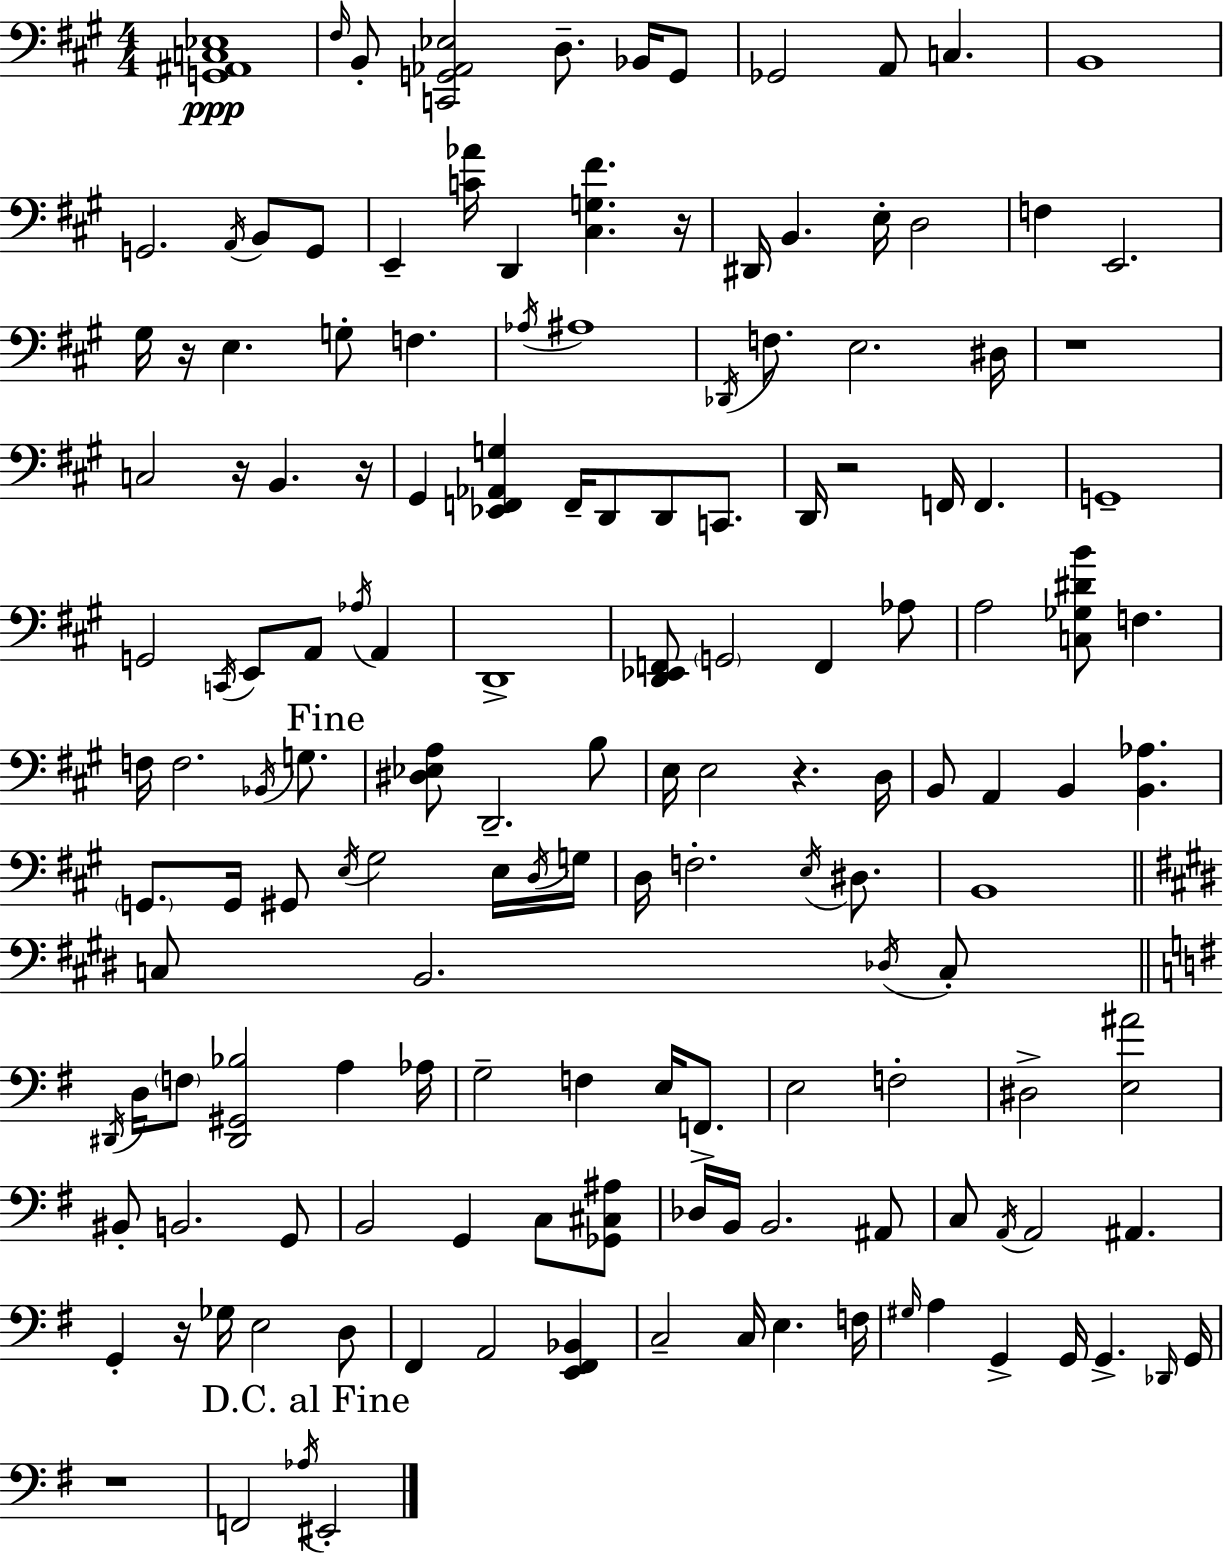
[G2,A#2,C3,Eb3]/w {F#3/s} B2/e [C2,G2,Ab2,Eb3]/h D3/e. Bb2/s G2/e Gb2/h A2/e C3/q. B2/w G2/h. {A2/s} B2/e G2/e E2/q [C4,Ab4]/s D2/q [C#3,G3,F#4]/q. R/s D#2/s B2/q. E3/s D3/h F3/q E2/h. G#3/s R/s E3/q. G3/e F3/q. {Ab3/s} A#3/w {Db2/s} F3/e. E3/h. D#3/s R/w C3/h R/s B2/q. R/s G#2/q [Eb2,F2,Ab2,G3]/q F2/s D2/e D2/e C2/e. D2/s R/h F2/s F2/q. G2/w G2/h {C2/s} E2/e A2/e {Ab3/s} A2/q D2/w [D2,Eb2,F2]/e G2/h F2/q Ab3/e A3/h [C3,Gb3,D#4,B4]/e F3/q. F3/s F3/h. {Bb2/s} G3/e. [D#3,Eb3,A3]/e D2/h. B3/e E3/s E3/h R/q. D3/s B2/e A2/q B2/q [B2,Ab3]/q. G2/e. G2/s G#2/e {E3/s} G#3/h E3/s {D3/s} G3/s D3/s F3/h. {E3/s} D#3/e. B2/w C3/e B2/h. {Db3/s} C3/e {D#2/s} D3/s F3/e [D#2,G#2,Bb3]/h A3/q Ab3/s G3/h F3/q E3/s F2/e. E3/h F3/h D#3/h [E3,A#4]/h B#2/e B2/h. G2/e B2/h G2/q C3/e [Gb2,C#3,A#3]/e Db3/s B2/s B2/h. A#2/e C3/e {A2/s} A2/h A#2/q. G2/q R/s Gb3/s E3/h D3/e F#2/q A2/h [E2,F#2,Bb2]/q C3/h C3/s E3/q. F3/s {G#3/s} A3/q G2/q G2/s G2/q. {Db2/s} G2/s R/w F2/h {Ab3/s} E#2/h